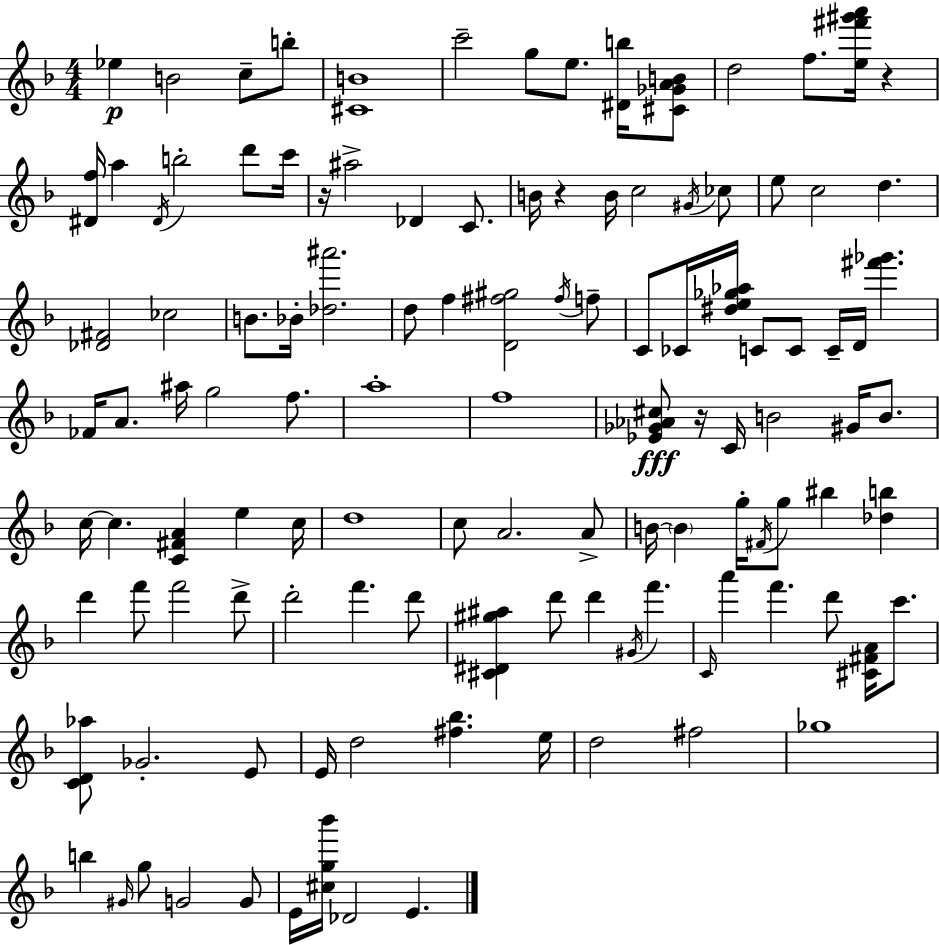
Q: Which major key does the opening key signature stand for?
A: F major